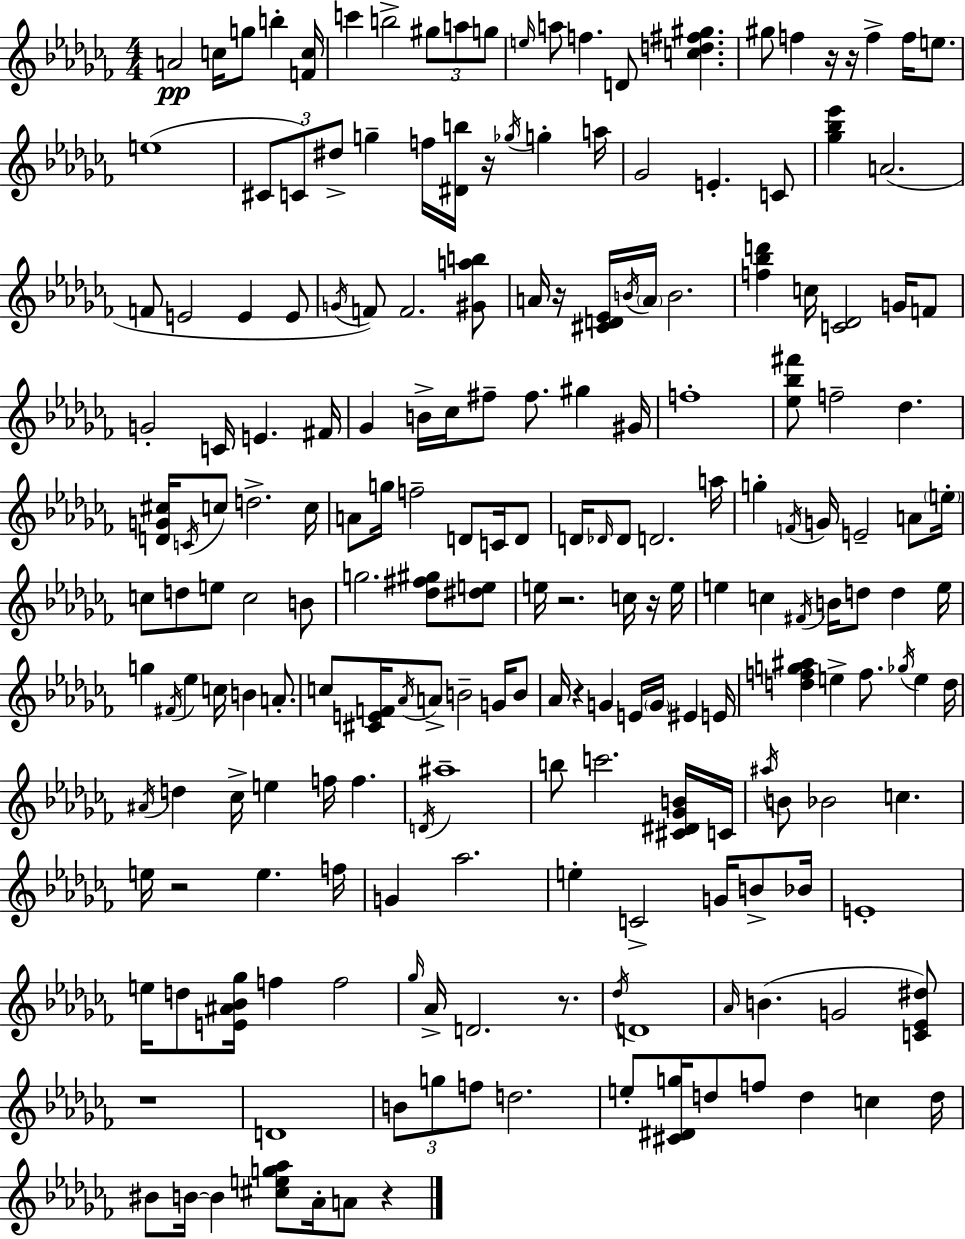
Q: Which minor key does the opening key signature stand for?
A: Ab minor